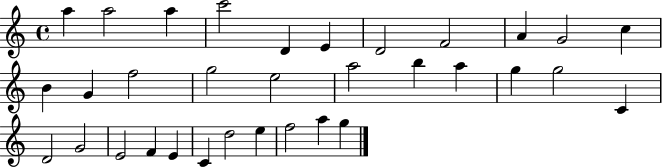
{
  \clef treble
  \time 4/4
  \defaultTimeSignature
  \key c \major
  a''4 a''2 a''4 | c'''2 d'4 e'4 | d'2 f'2 | a'4 g'2 c''4 | \break b'4 g'4 f''2 | g''2 e''2 | a''2 b''4 a''4 | g''4 g''2 c'4 | \break d'2 g'2 | e'2 f'4 e'4 | c'4 d''2 e''4 | f''2 a''4 g''4 | \break \bar "|."
}